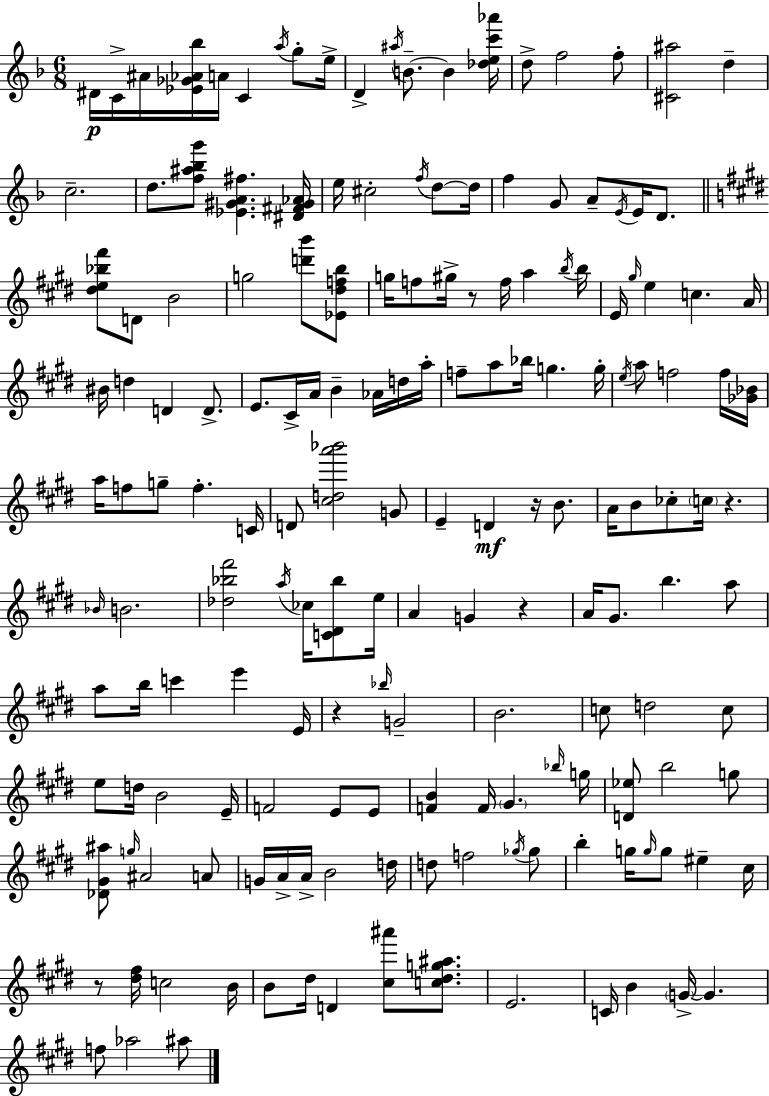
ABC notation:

X:1
T:
M:6/8
L:1/8
K:Dm
!p!^D/2 !accent!C/2 ^A/2 [_E_G_Ab]/2 =A/2 C2 {/=a/2} .=g !accent!=e/2 | !accent!D2 {/^a/2} !tenuto!=B3/2- =B2 [_dec'_a']/2 | !accent!d f4 .f | [^C^a]4 !tenuto!d2 |
!tenuto!c6 | d3/2 [f^abg'] [_E^G=A^f]3 [^D^F^G_A]/2 | e/2 .^c4 {/f/2} d- d/2 | f2 G !tenuto!A {/E/2} E/2 D3/2 ||
K:E
[de_bf'] =D =B4 | =g4 [=d'b'] [_E^d=fb] | =g/2 =f !accent!^g/2 z =f/2 a2 {/b/2} b/2 | E/2 {g/2} e2 =c3 A/2 |
^B/2 =d2 =D2 !accent!=D3/2 | E3/2 !accent!C/2 A/2 !tenuto!B2 _A/2 =d/2 .=a/2 | !tenuto!=f a _b/2 =g3 .=g/2 | {/e/2} a =f4 =f/2 [_G_B]/2 |
a/2 =f !tenuto!=g .=f3 =C/2 | =D [c=da'_b']4 =G | !tenuto!E2 !mf!=D2 z/2 B3/2 | A/2 B ._c =c/2 z3 |
{_B/2} =B6 | [_d_bf']4 {/a/2} _c/2 [=C^D_b] e/2 | A2 =G2 z2 | A/2 G3/2 b3 a |
a b/2 =c'2 e'2 E/2 | z2 {_b/2} !tenuto!=G4 | B6 | =c =d4 =c |
e =d/2 B4 !tenuto!E/2 | =F4 E E | [=FB]2 =F/2 G3 {_b/2} =g/2 | [=D_e] b4 =g |
[_DG^a] {=g/2} ^A4 =A | =G/2 !accent!A/2 !accent!A/2 B4 =d/2 | =d =f4 {/_g/2} _g | .b2 =g/2 {=g/2} =g !tenuto!^e2 c/2 |
z [df]/2 =c4 B/2 | B d/2 =D2 [c^a'] [=c^d=g^a]3/2 | E6 | =C/2 B2 !accent!=G/2- =G3 |
=f _a4 ^a |]